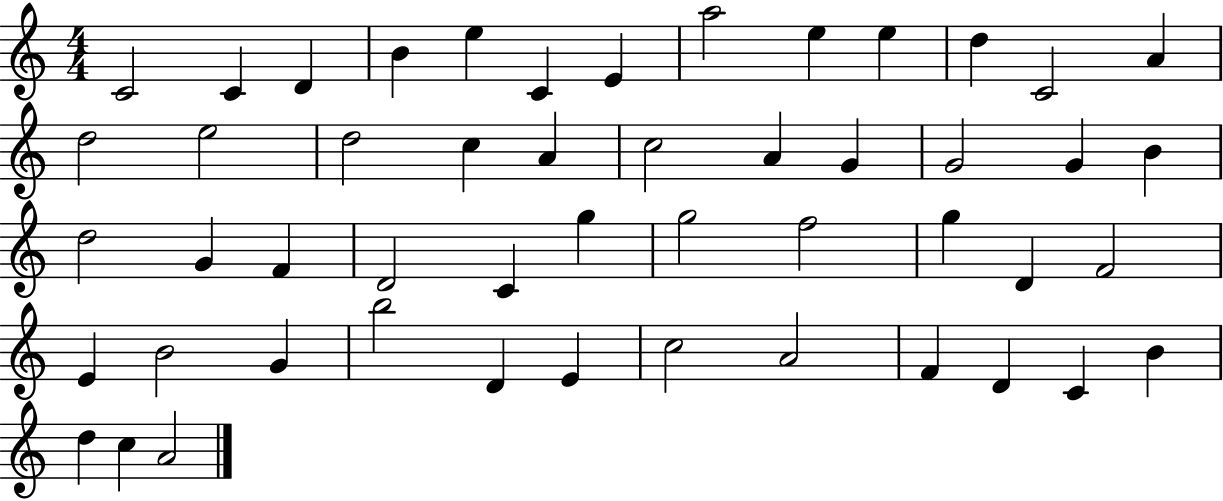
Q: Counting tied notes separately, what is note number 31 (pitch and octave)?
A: G5